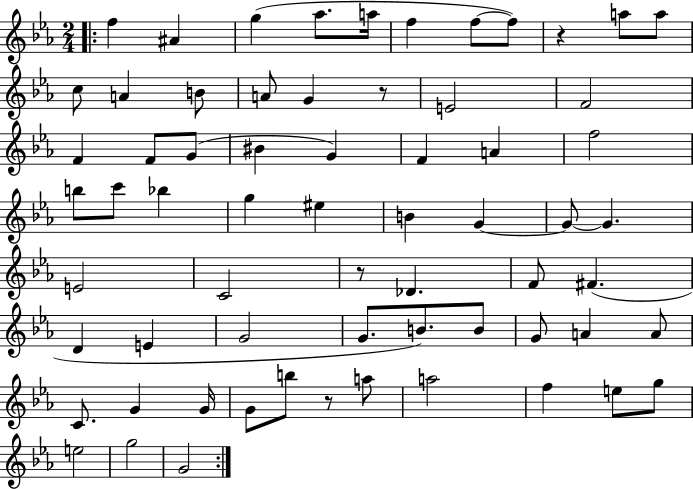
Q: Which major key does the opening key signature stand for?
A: Eb major